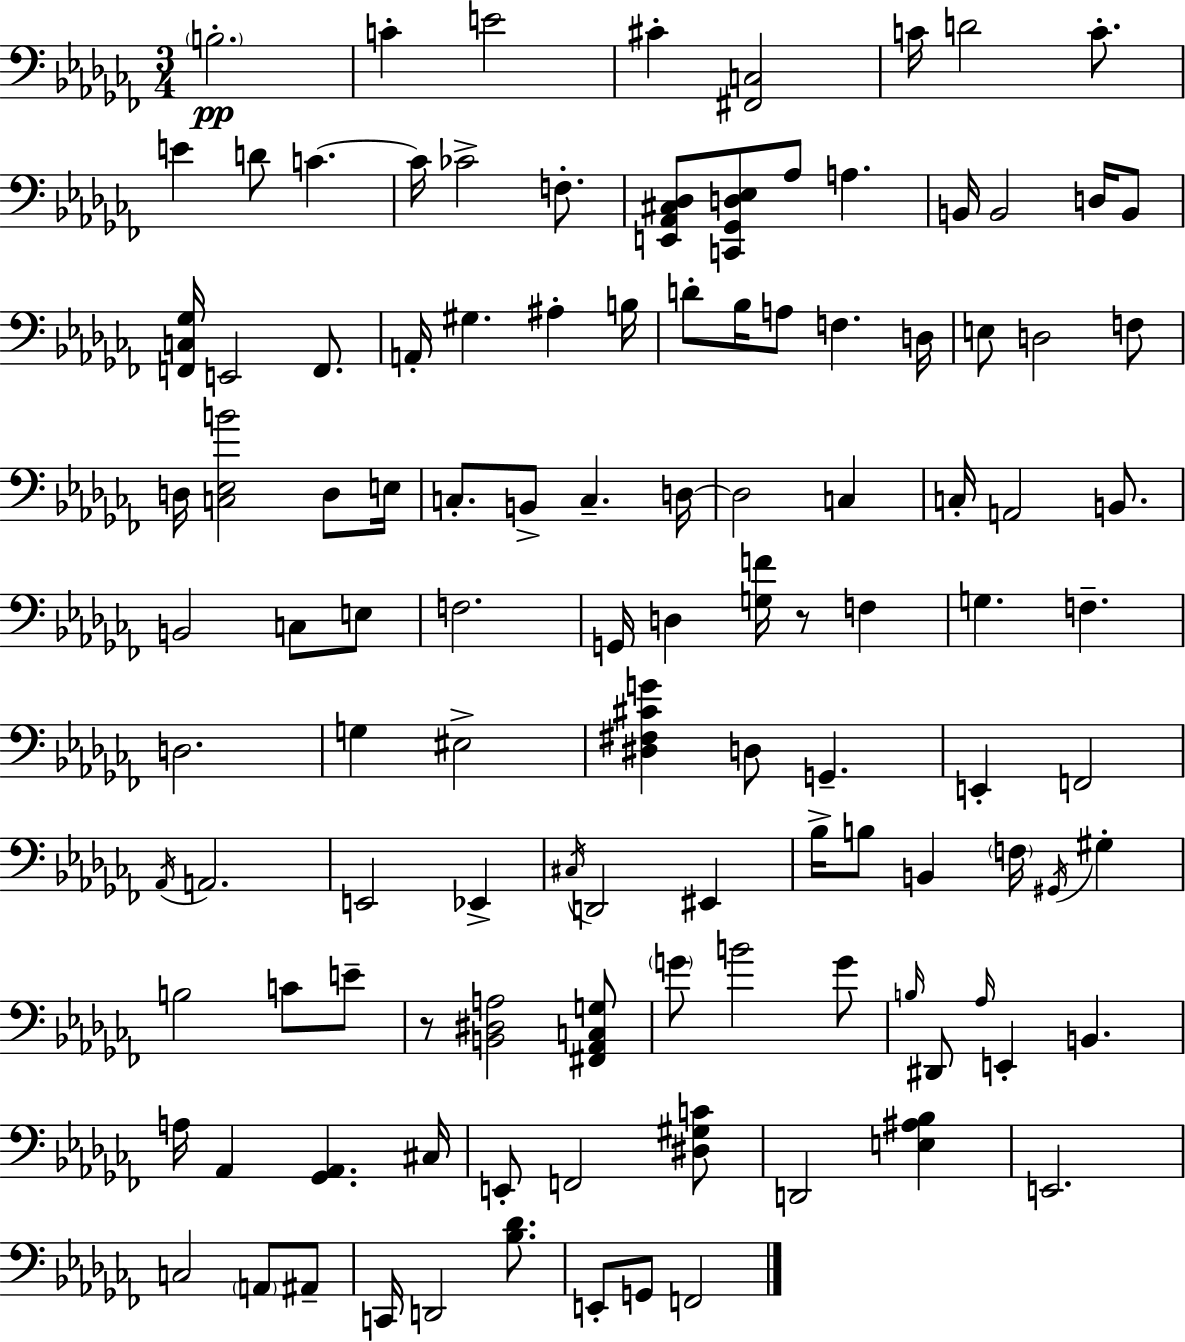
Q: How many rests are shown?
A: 2